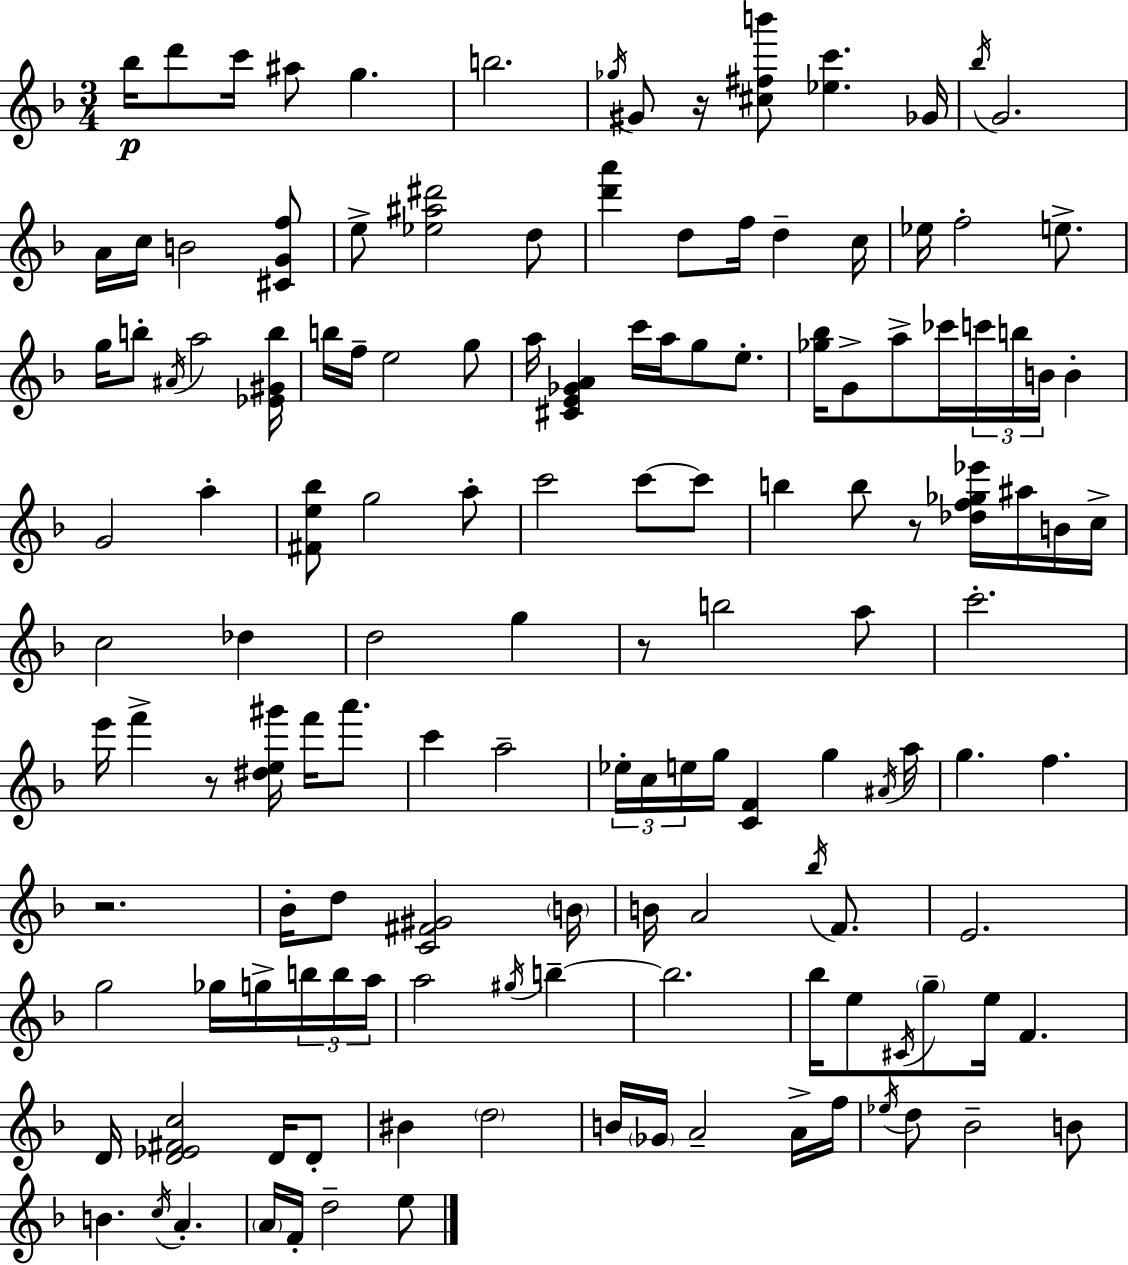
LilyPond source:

{
  \clef treble
  \numericTimeSignature
  \time 3/4
  \key d \minor
  bes''16\p d'''8 c'''16 ais''8 g''4. | b''2. | \acciaccatura { ges''16 } gis'8 r16 <cis'' fis'' b'''>8 <ees'' c'''>4. ges'16 | \acciaccatura { bes''16 } g'2. | \break a'16 c''16 b'2 <cis' g' f''>8 | e''8-> <ees'' ais'' dis'''>2 d''8 | <d''' a'''>4 d''8 f''16 d''4-- c''16 | ees''16 f''2-. e''8.-> | \break g''16 b''8-. \acciaccatura { ais'16 } a''2 <ees' gis' b''>16 | b''16 f''16-- e''2 g''8 | a''16 <cis' e' ges' a'>4 c'''16 a''16 g''8 e''8.-. | <ges'' bes''>16 g'8-> a''8-> ces'''16 \tuplet 3/2 { c'''16 b''16 b'16 } b'4-. | \break g'2 a''4-. | <fis' e'' bes''>8 g''2 a''8-. | c'''2 c'''8~ c'''8 | b''4 b''8 r8 <des'' f'' ges'' ees'''>16 ais''16 b'16 c''16-> | \break c''2 des''4 | d''2 g''4 | r8 b''2 a''8 | c'''2.-. | \break e'''16 f'''4-> r8 <dis'' e'' gis'''>16 f'''16 a'''8. | c'''4 a''2-- | \tuplet 3/2 { ees''16-. c''16 e''16 } g''16 <c' f'>4 g''4 \acciaccatura { ais'16 } a''16 | g''4. f''4. | \break r2. | bes'16-. d''8 <c' fis' gis'>2 \parenthesize b'16 | b'16 a'2 \acciaccatura { bes''16 } f'8. | e'2. | \break g''2 ges''16 g''16-> \tuplet 3/2 { b''16 b''16 a''16 } | a''2 \acciaccatura { gis''16 } b''4--~ | b''2. | bes''16 e''8 \acciaccatura { cis'16 } \parenthesize g''8-- e''16 f'4. | \break d'16 <d' ees' fis' c''>2 d'16 d'8-. | bis'4 \parenthesize d''2 | b'16 \parenthesize ges'16 a'2-- a'16-> f''16 | \acciaccatura { ees''16 } d''8 bes'2-- b'8 | \break b'4. \acciaccatura { c''16 } a'4.-. | \parenthesize a'16 f'16-. d''2-- e''8 | \bar "|."
}